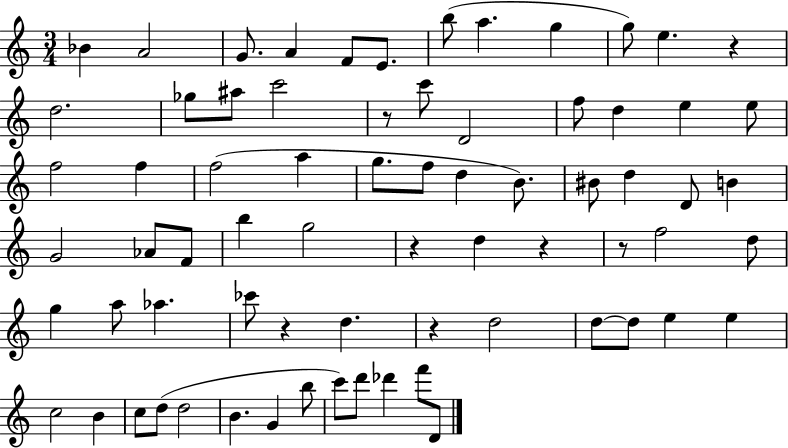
Bb4/q A4/h G4/e. A4/q F4/e E4/e. B5/e A5/q. G5/q G5/e E5/q. R/q D5/h. Gb5/e A#5/e C6/h R/e C6/e D4/h F5/e D5/q E5/q E5/e F5/h F5/q F5/h A5/q G5/e. F5/e D5/q B4/e. B#4/e D5/q D4/e B4/q G4/h Ab4/e F4/e B5/q G5/h R/q D5/q R/q R/e F5/h D5/e G5/q A5/e Ab5/q. Cb6/e R/q D5/q. R/q D5/h D5/e D5/e E5/q E5/q C5/h B4/q C5/e D5/e D5/h B4/q. G4/q B5/e C6/e D6/e Db6/q F6/e D4/e